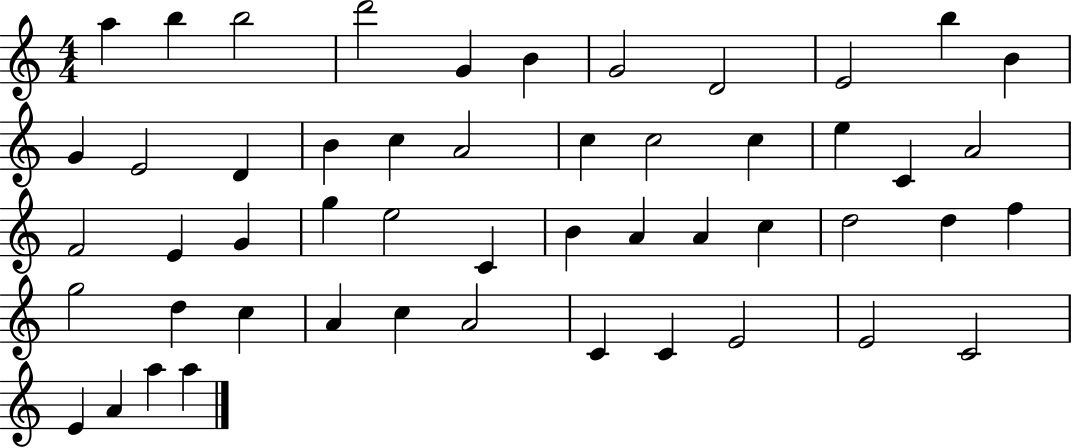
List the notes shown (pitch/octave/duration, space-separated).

A5/q B5/q B5/h D6/h G4/q B4/q G4/h D4/h E4/h B5/q B4/q G4/q E4/h D4/q B4/q C5/q A4/h C5/q C5/h C5/q E5/q C4/q A4/h F4/h E4/q G4/q G5/q E5/h C4/q B4/q A4/q A4/q C5/q D5/h D5/q F5/q G5/h D5/q C5/q A4/q C5/q A4/h C4/q C4/q E4/h E4/h C4/h E4/q A4/q A5/q A5/q